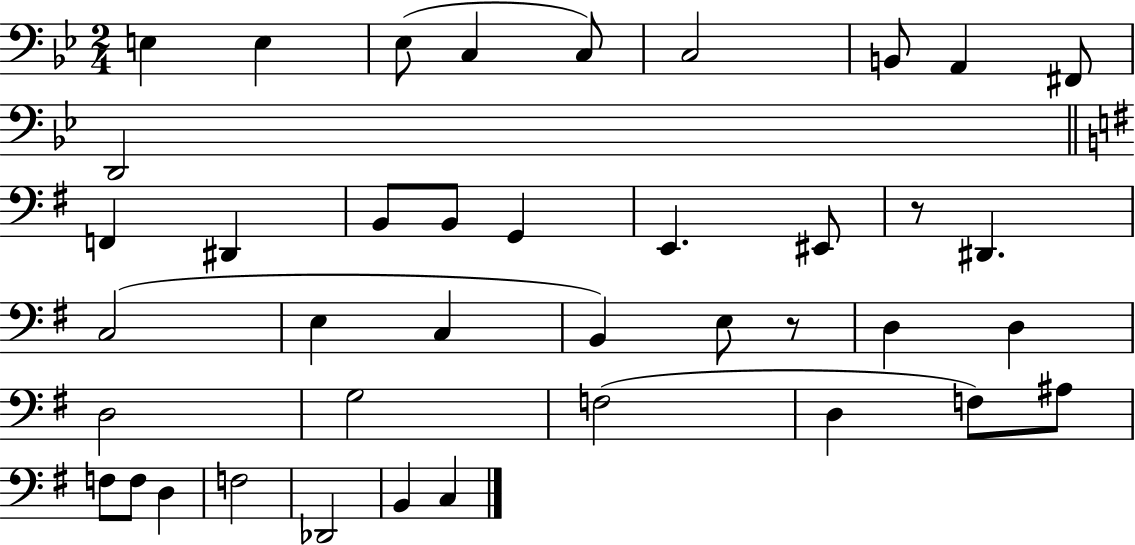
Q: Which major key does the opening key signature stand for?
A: Bb major